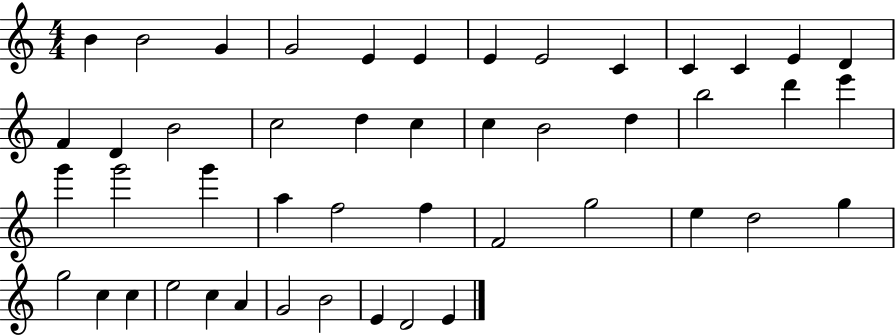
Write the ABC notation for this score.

X:1
T:
M:4/4
L:1/8
K:C
B2 B4 G2 | G4 E2 E2 | E2 E4 C2 | C2 C2 E2 D2 |
F2 D2 B4 | c4 d2 c2 | c2 B4 d2 | b4 d'2 e'2 |
g'2 g'4 g'2 | a2 f4 f2 | F4 g4 | e2 d4 g2 |
g4 c2 c2 | e4 c2 A2 | G4 B4 | E2 D4 E2 |]